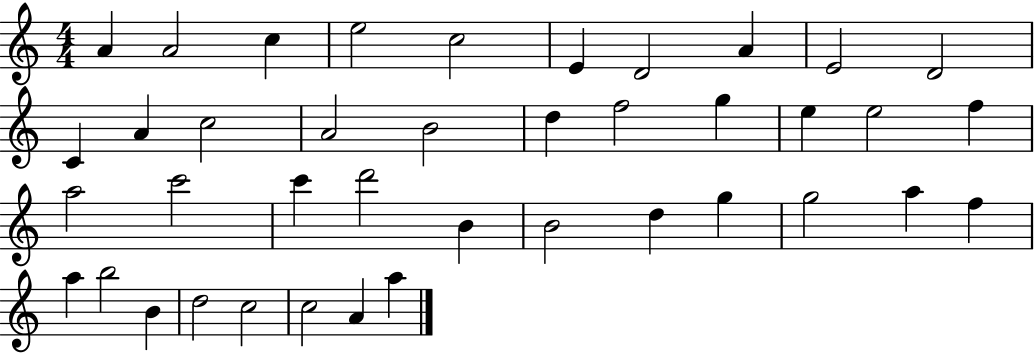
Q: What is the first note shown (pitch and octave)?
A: A4